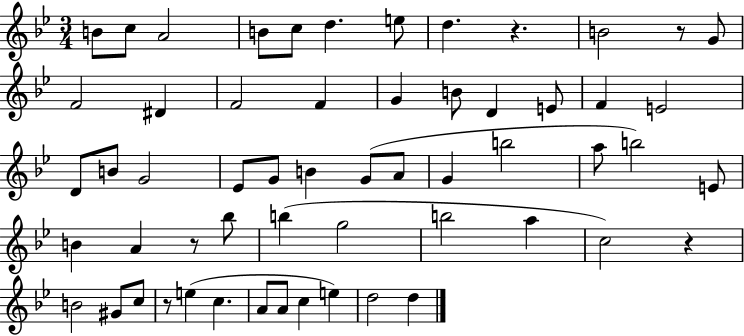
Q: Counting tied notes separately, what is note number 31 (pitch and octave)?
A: A5